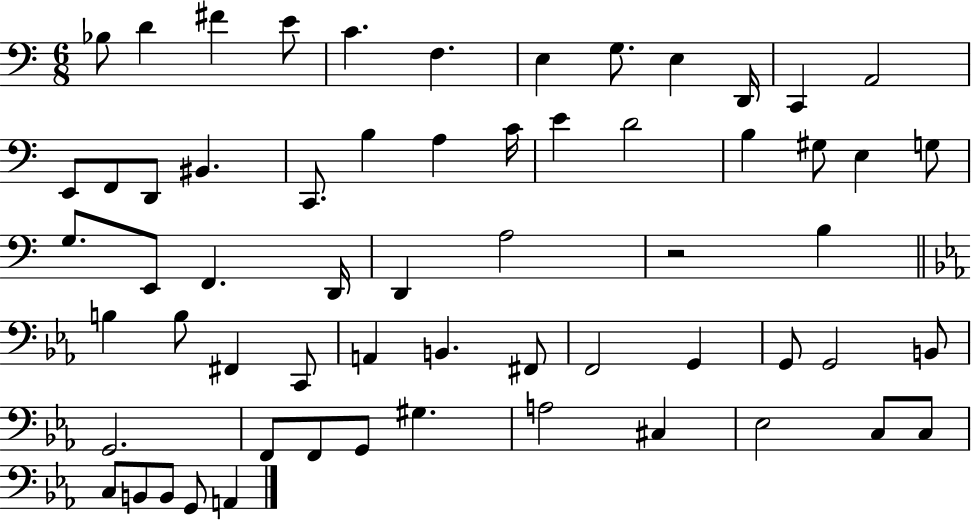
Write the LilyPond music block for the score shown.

{
  \clef bass
  \numericTimeSignature
  \time 6/8
  \key c \major
  bes8 d'4 fis'4 e'8 | c'4. f4. | e4 g8. e4 d,16 | c,4 a,2 | \break e,8 f,8 d,8 bis,4. | c,8. b4 a4 c'16 | e'4 d'2 | b4 gis8 e4 g8 | \break g8. e,8 f,4. d,16 | d,4 a2 | r2 b4 | \bar "||" \break \key c \minor b4 b8 fis,4 c,8 | a,4 b,4. fis,8 | f,2 g,4 | g,8 g,2 b,8 | \break g,2. | f,8 f,8 g,8 gis4. | a2 cis4 | ees2 c8 c8 | \break c8 b,8 b,8 g,8 a,4 | \bar "|."
}